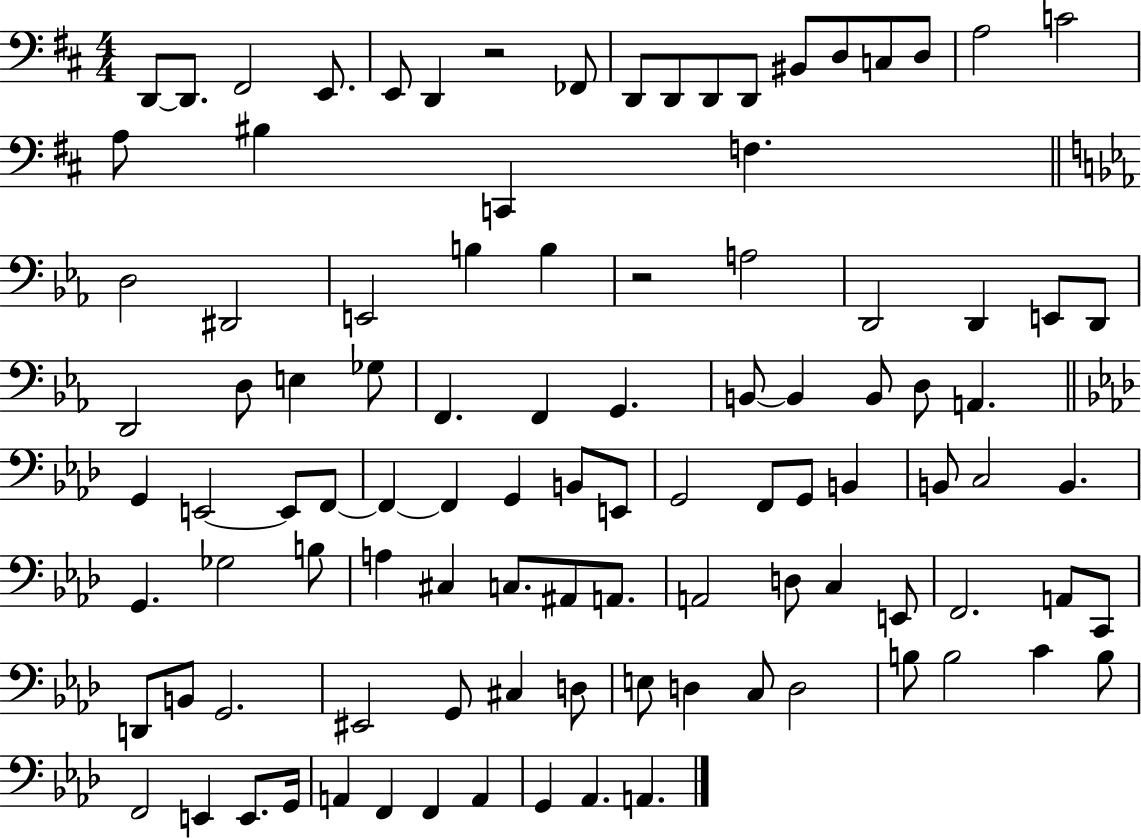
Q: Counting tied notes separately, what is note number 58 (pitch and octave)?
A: C3